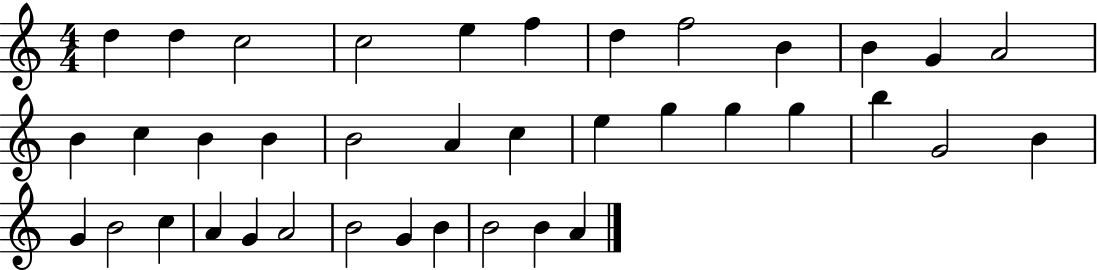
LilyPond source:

{
  \clef treble
  \numericTimeSignature
  \time 4/4
  \key c \major
  d''4 d''4 c''2 | c''2 e''4 f''4 | d''4 f''2 b'4 | b'4 g'4 a'2 | \break b'4 c''4 b'4 b'4 | b'2 a'4 c''4 | e''4 g''4 g''4 g''4 | b''4 g'2 b'4 | \break g'4 b'2 c''4 | a'4 g'4 a'2 | b'2 g'4 b'4 | b'2 b'4 a'4 | \break \bar "|."
}